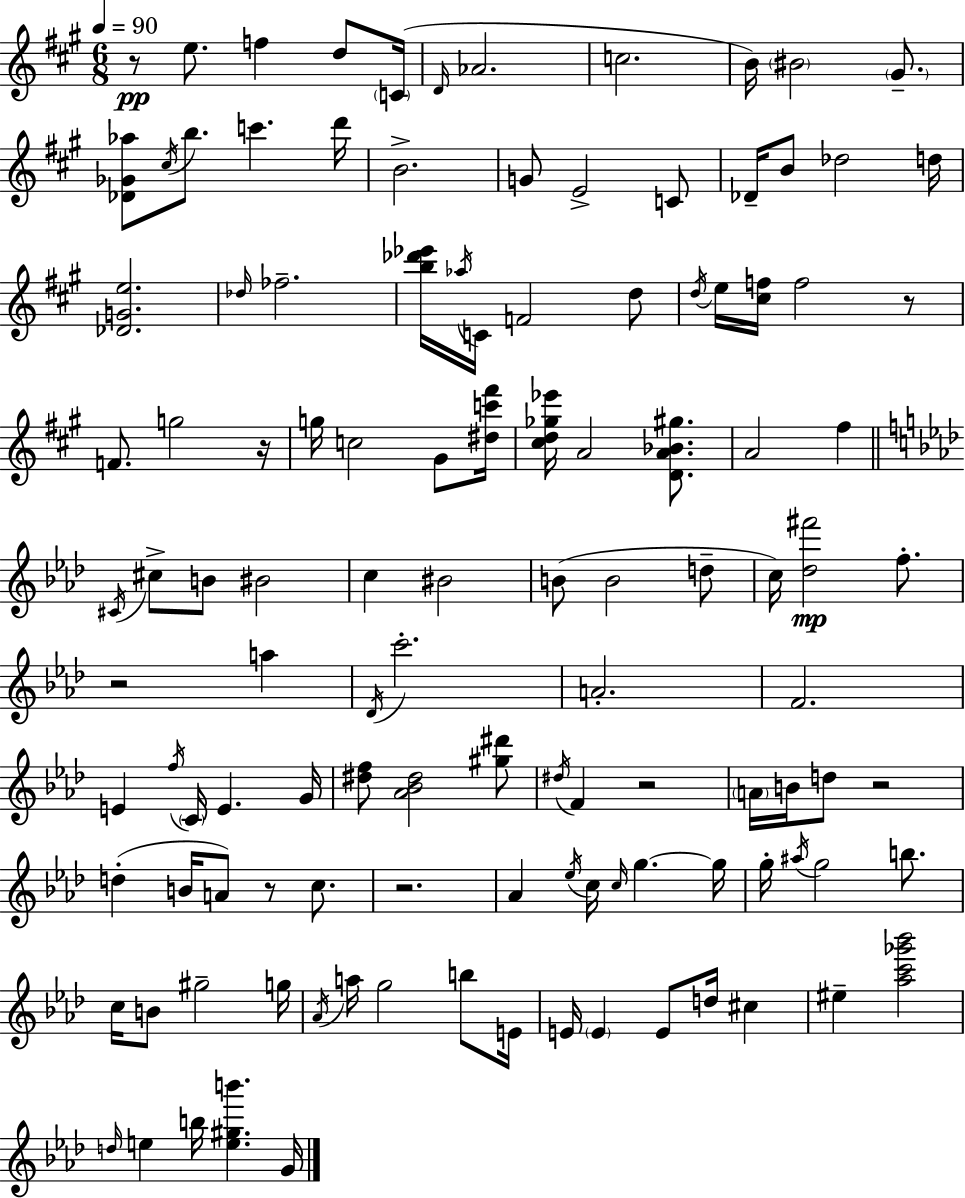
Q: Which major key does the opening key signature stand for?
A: A major